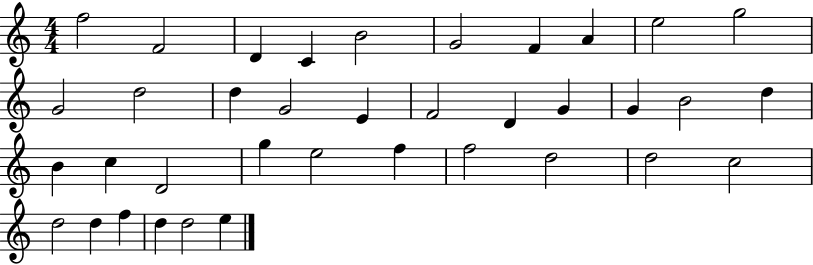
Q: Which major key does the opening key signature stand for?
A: C major